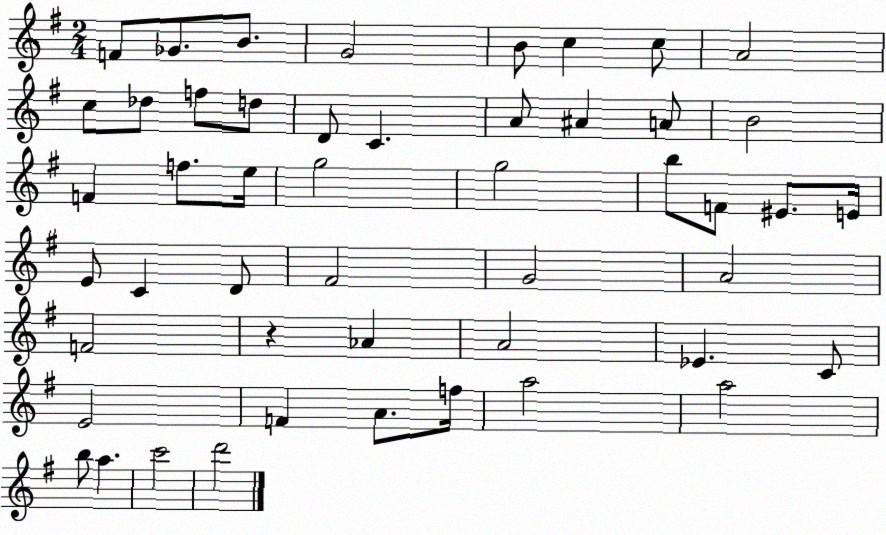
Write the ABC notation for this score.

X:1
T:
M:2/4
L:1/8
K:G
=F _G3/2 B3/2 | G4 | B c2 c | A4 |
c _d =f =d | D C3 | A ^A2 =A | B4 |
=F2 =f3/2 e/2 | g4 | g4 | b =F ^E3/2 =E/2 |
E C2 D | F4 | G4 | A4 |
=F4 | z2 _A2 | A4 | _E3 C |
E4 | =F2 A3/2 =f/2 | a4 | a4 |
b a3 | c'4 | d'4 |]